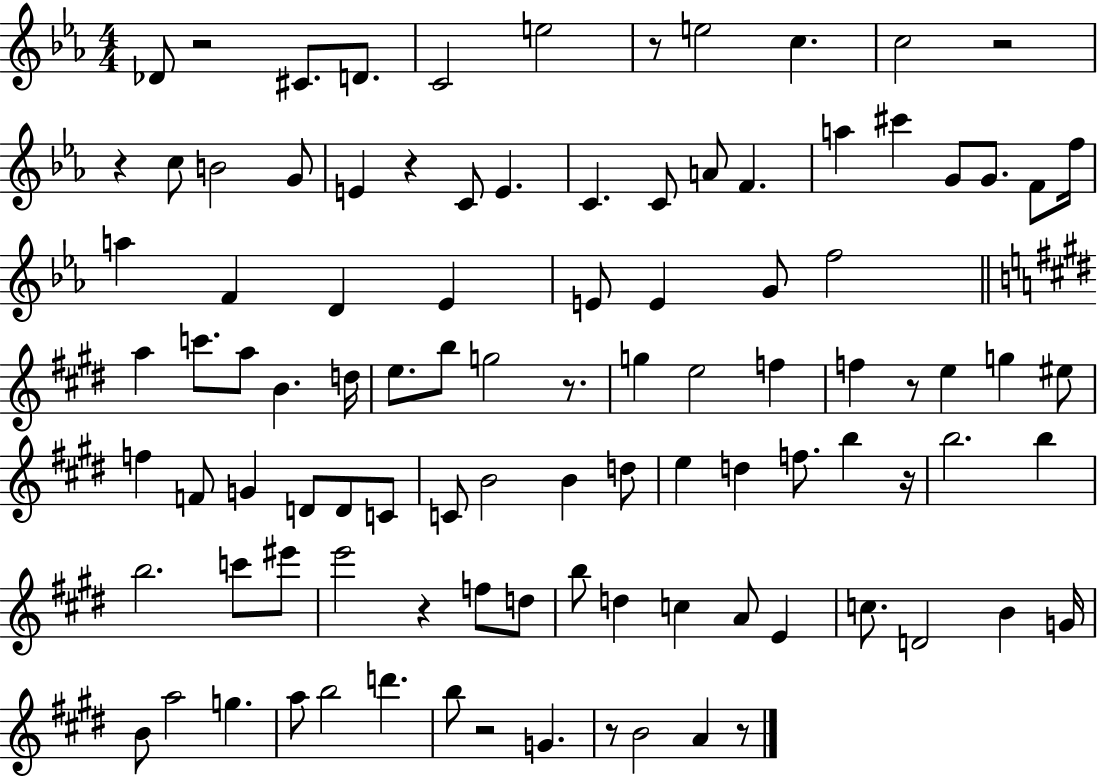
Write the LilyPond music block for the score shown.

{
  \clef treble
  \numericTimeSignature
  \time 4/4
  \key ees \major
  des'8 r2 cis'8. d'8. | c'2 e''2 | r8 e''2 c''4. | c''2 r2 | \break r4 c''8 b'2 g'8 | e'4 r4 c'8 e'4. | c'4. c'8 a'8 f'4. | a''4 cis'''4 g'8 g'8. f'8 f''16 | \break a''4 f'4 d'4 ees'4 | e'8 e'4 g'8 f''2 | \bar "||" \break \key e \major a''4 c'''8. a''8 b'4. d''16 | e''8. b''8 g''2 r8. | g''4 e''2 f''4 | f''4 r8 e''4 g''4 eis''8 | \break f''4 f'8 g'4 d'8 d'8 c'8 | c'8 b'2 b'4 d''8 | e''4 d''4 f''8. b''4 r16 | b''2. b''4 | \break b''2. c'''8 eis'''8 | e'''2 r4 f''8 d''8 | b''8 d''4 c''4 a'8 e'4 | c''8. d'2 b'4 g'16 | \break b'8 a''2 g''4. | a''8 b''2 d'''4. | b''8 r2 g'4. | r8 b'2 a'4 r8 | \break \bar "|."
}